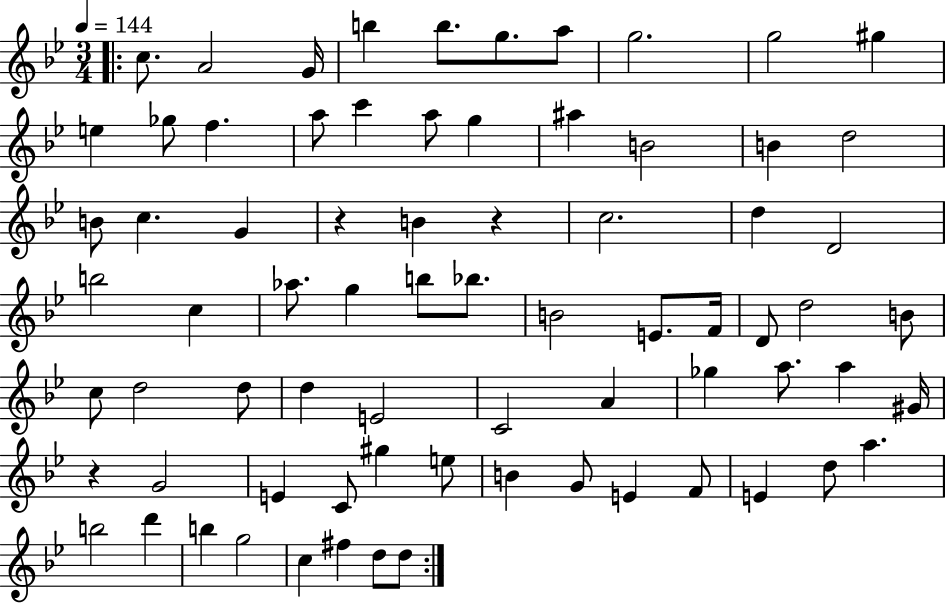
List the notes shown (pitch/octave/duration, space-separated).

C5/e. A4/h G4/s B5/q B5/e. G5/e. A5/e G5/h. G5/h G#5/q E5/q Gb5/e F5/q. A5/e C6/q A5/e G5/q A#5/q B4/h B4/q D5/h B4/e C5/q. G4/q R/q B4/q R/q C5/h. D5/q D4/h B5/h C5/q Ab5/e. G5/q B5/e Bb5/e. B4/h E4/e. F4/s D4/e D5/h B4/e C5/e D5/h D5/e D5/q E4/h C4/h A4/q Gb5/q A5/e. A5/q G#4/s R/q G4/h E4/q C4/e G#5/q E5/e B4/q G4/e E4/q F4/e E4/q D5/e A5/q. B5/h D6/q B5/q G5/h C5/q F#5/q D5/e D5/e